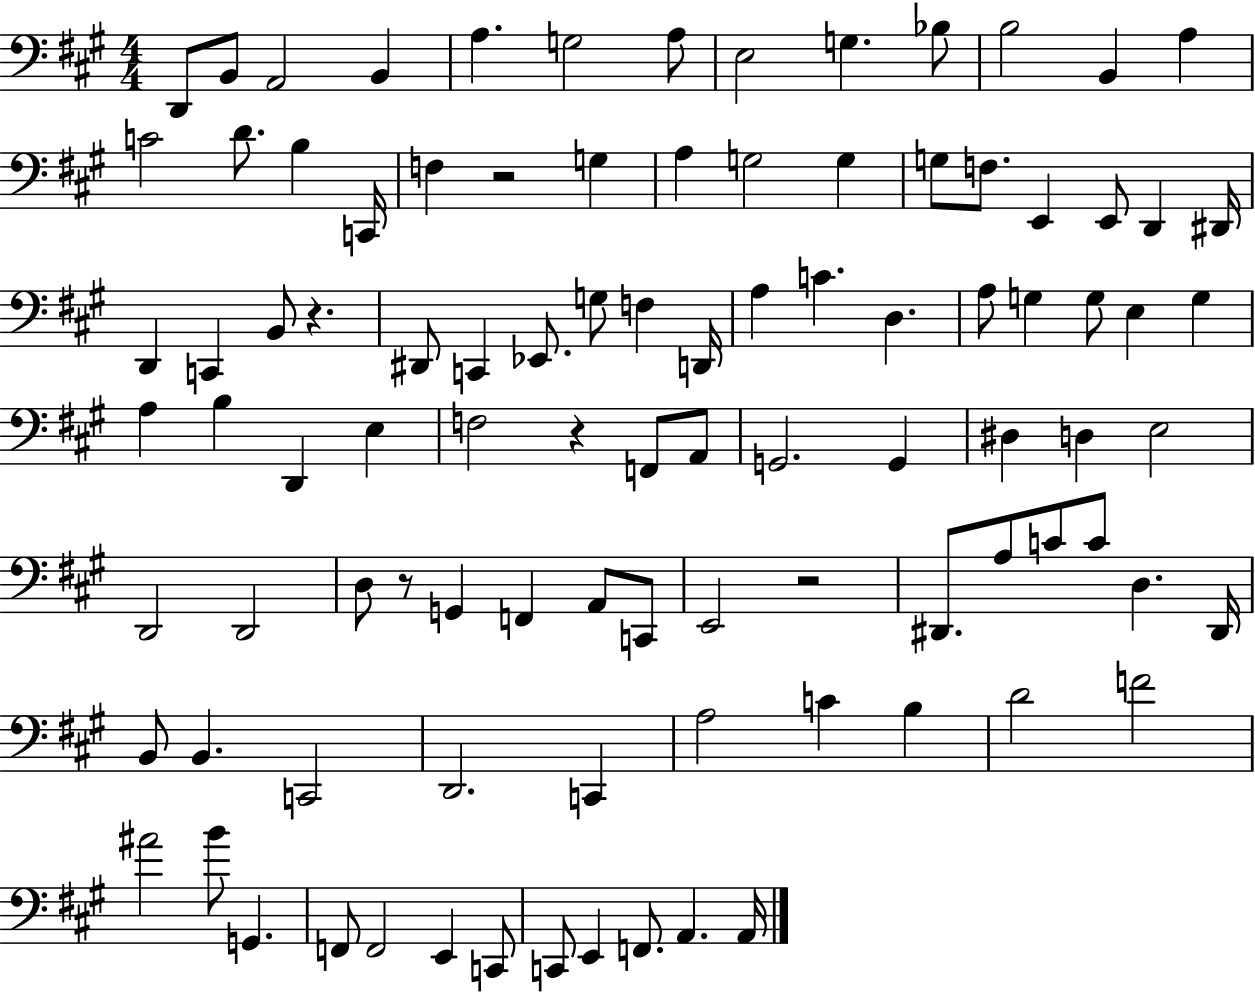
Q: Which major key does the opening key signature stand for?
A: A major